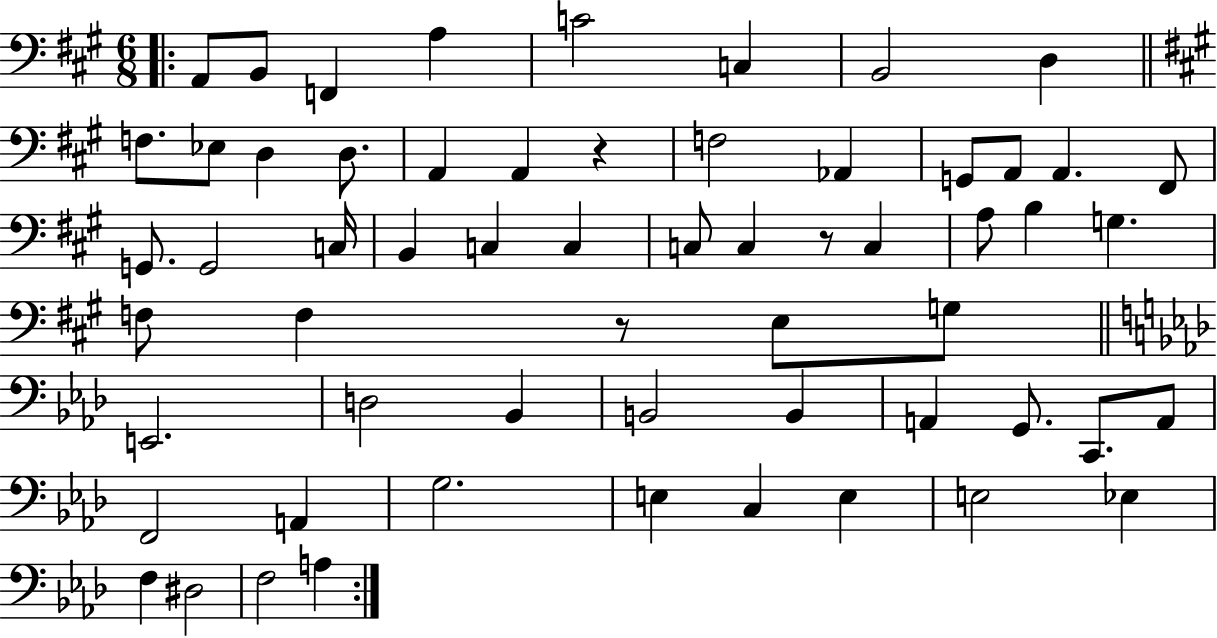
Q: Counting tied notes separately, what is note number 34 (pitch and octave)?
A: F3